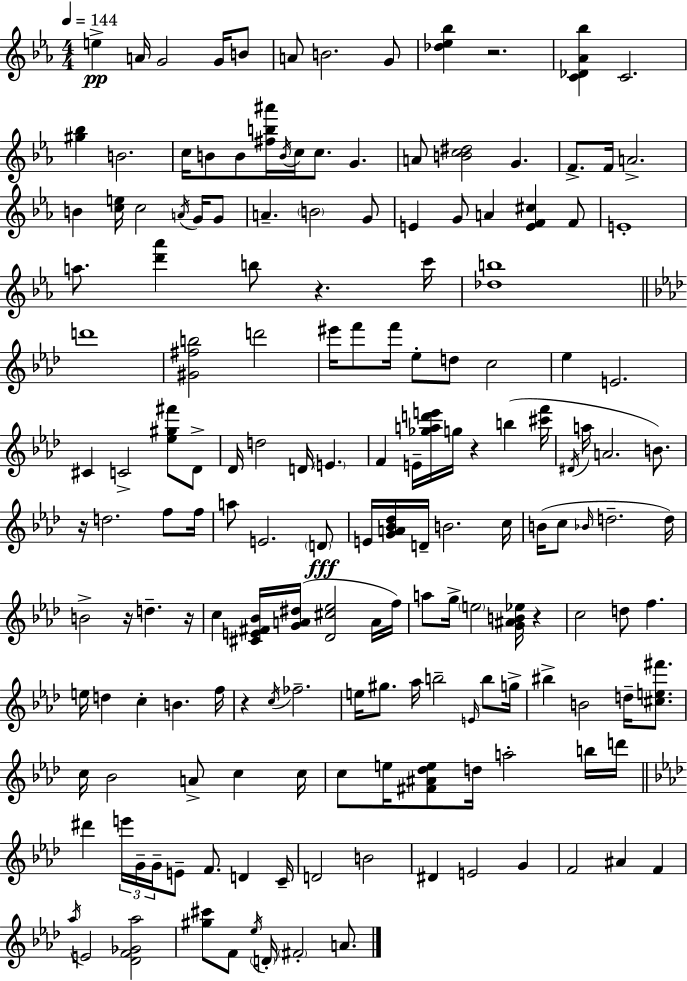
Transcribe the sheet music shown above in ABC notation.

X:1
T:
M:4/4
L:1/8
Q:1/4=144
K:Cm
!pp!!accent!=e2 =A/2 G4 G/2 =B | =A =B6 G | [_deb]2 z6 | [C_DAb]2 C6 |
[^gb]2 =B6 | c/2 =B =B [^f=b^a']/2 {/=B/2} c/2 c3/2 G3 | =A [=Bc^d]4 G3 | !accent!F3/2 F/2 !accent!=A6 |
=B2 [c=e]/2 c4 {/=A/2} G/2 G | !tenuto!=A3 =B4 G | =E2 G =A2 [=EF^c]2 F | .=E8 |
=a3/2 [d'_a']2 =b z3 c'/2 | [_d=b]8 ||
K:Fm
=d'8 | [^G^f=b]4 =d'4 | ^e'/2 f' f'/2 ._e =d c4 | e2 =E6 |
^C2 !accent!=C4 [e^g^f'] !accent!D | D/2 =d4 =D/2 =E3 | F2 !tenuto!=E/2 [_g=a=d'=e']/2 =g/2 z2 (=b2 [^c'f']/2 | {/^D/2} =a/2 =A6 =B3/2) |
z/2 =d6 f f/2 | =a =E6 !fff!=D | =E/2 [G=ABd]/2 !tenuto!=D/2 =B6 c/2 | (=B/2 c {_B/2} !tenuto!=d6 =d/2) |
!accent!=B4 z/2 !tenuto!=d3 z/2 | c2 [^C=E^FB]/2 ([G=A^d]/2 [_D^c_e]4 =A/2 =f/2) | =a !accent!g/2 =e4 [G^A=B_e]/2 z2 | c4 =d f3 |
=e/2 =d2 .c2 =B3 f/2 | z2 {/c/2} !tenuto!_f6 | =e/2 ^g3/2 a/2 !tenuto!=b4 {=E/2} =b !accent!=g/2 | !accent!^b2 =B4 !tenuto!=d/2 [^c=e^f']3/2 |
c/2 B4 !accent!=A c2 c/2 | c =e/2 [^F^Ad=e] =d/2 .=a4 =b/2 =d'/2 ||
K:Ab
^d'2 (3=e'/2 !tenuto!G/2 !tenuto!G/2 !tenuto!=E F3/2 =D2 !tenuto!C/2 | =D4 =B4 | ^D2 =E4 G2 | F4 ^A2 F2 |
{/a/2} =E4 [DF_Ga]4 | [^g^c'] F {/e/2} .=D/2 .^F4 =A3/2 |]